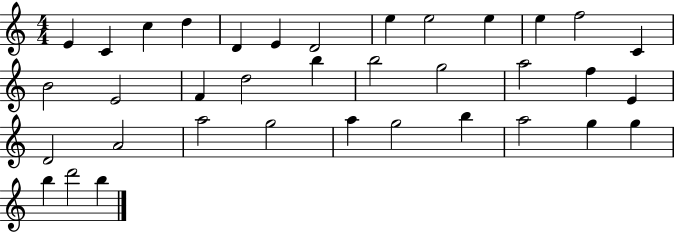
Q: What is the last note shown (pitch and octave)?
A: B5